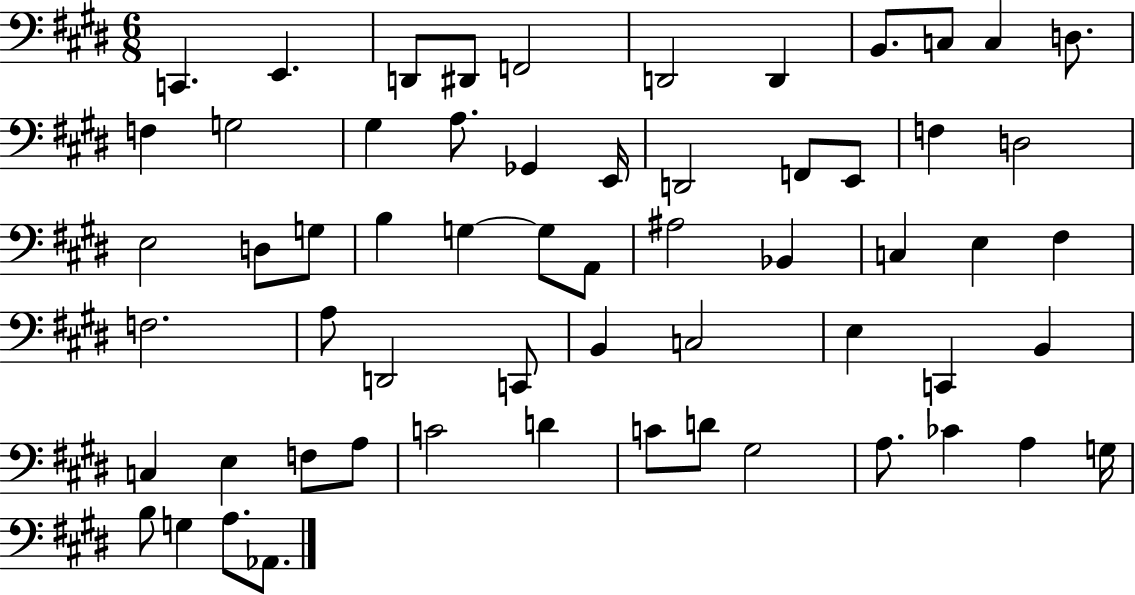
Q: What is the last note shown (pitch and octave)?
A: Ab2